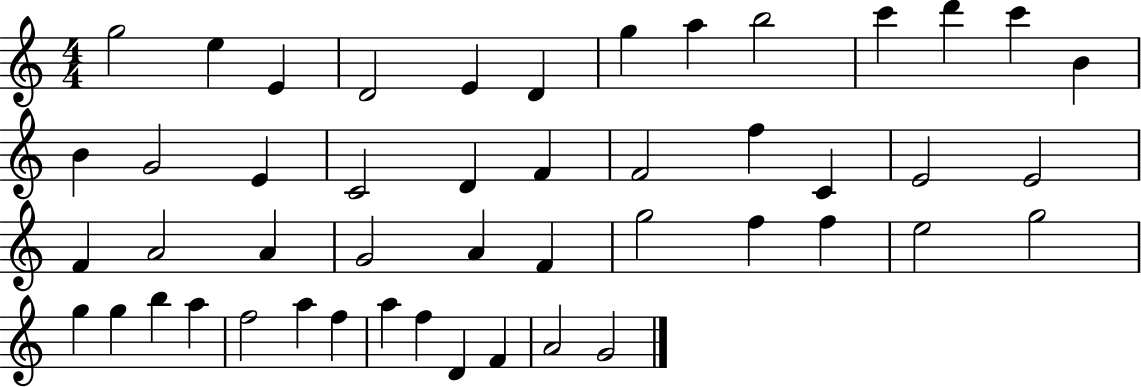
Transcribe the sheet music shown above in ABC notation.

X:1
T:
M:4/4
L:1/8
K:C
g4 e2 E2 | D4 E2 D2 | g2 a2 b4 | c'2 d'2 c'2 B2 |
B2 G4 E2 | C4 D2 F2 | F4 f2 C2 | E4 E4 |
F2 A4 A2 | G4 A2 F2 | g4 f2 f2 | e4 g4 |
g2 g2 b2 a2 | f4 a2 f2 | a2 f2 D2 F2 | A4 G4 |]